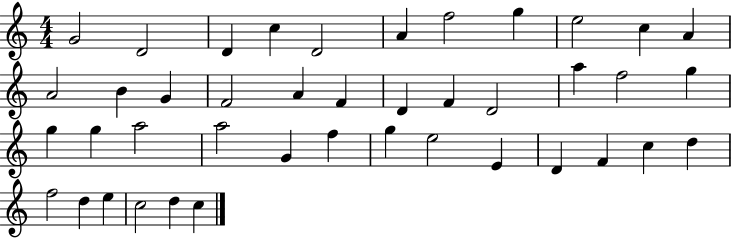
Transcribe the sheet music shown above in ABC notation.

X:1
T:
M:4/4
L:1/8
K:C
G4 D4 | D2 c2 D4 | A2 f4 g2 | e4 c2 A2 |
A4 B2 G2 | F4 A2 F2 | D2 F2 D4 | a2 f4 g2 |
g2 g2 a4 | a4 G2 f2 | g2 e4 E2 | D2 F2 c2 d2 |
f4 d2 e2 | c4 d2 c2 |]